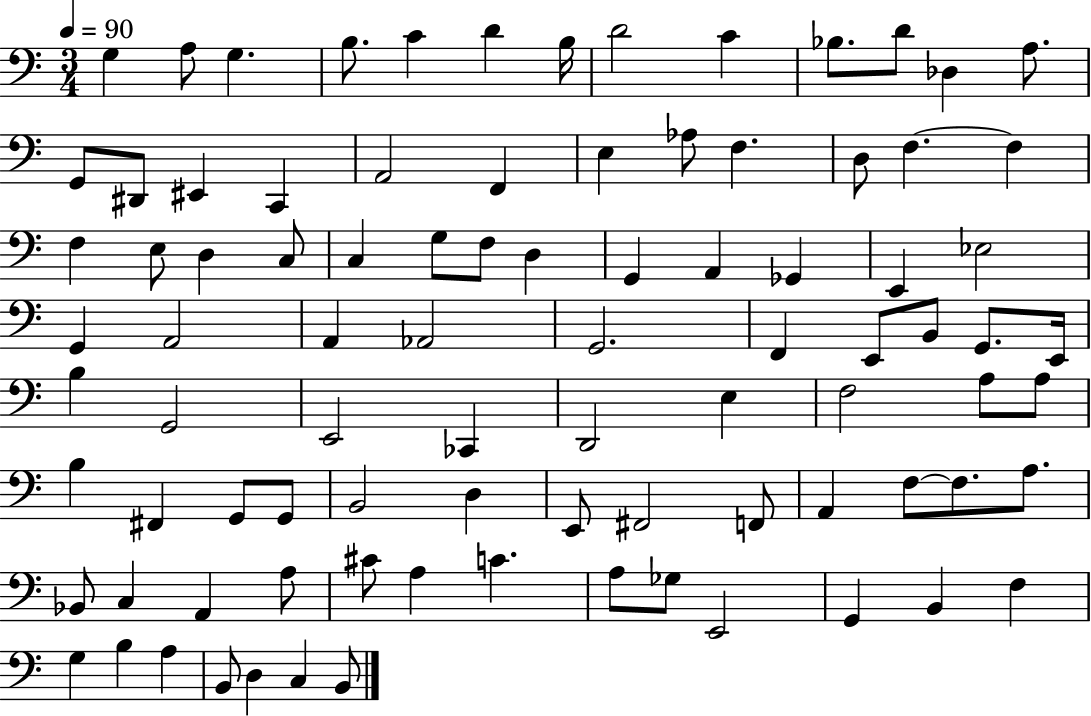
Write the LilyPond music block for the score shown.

{
  \clef bass
  \numericTimeSignature
  \time 3/4
  \key c \major
  \tempo 4 = 90
  g4 a8 g4. | b8. c'4 d'4 b16 | d'2 c'4 | bes8. d'8 des4 a8. | \break g,8 dis,8 eis,4 c,4 | a,2 f,4 | e4 aes8 f4. | d8 f4.~ f4 | \break f4 e8 d4 c8 | c4 g8 f8 d4 | g,4 a,4 ges,4 | e,4 ees2 | \break g,4 a,2 | a,4 aes,2 | g,2. | f,4 e,8 b,8 g,8. e,16 | \break b4 g,2 | e,2 ces,4 | d,2 e4 | f2 a8 a8 | \break b4 fis,4 g,8 g,8 | b,2 d4 | e,8 fis,2 f,8 | a,4 f8~ f8. a8. | \break bes,8 c4 a,4 a8 | cis'8 a4 c'4. | a8 ges8 e,2 | g,4 b,4 f4 | \break g4 b4 a4 | b,8 d4 c4 b,8 | \bar "|."
}